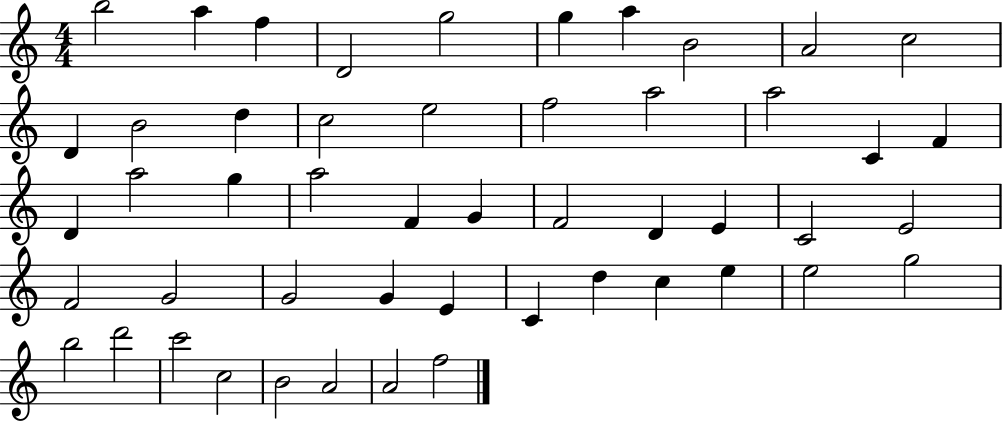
{
  \clef treble
  \numericTimeSignature
  \time 4/4
  \key c \major
  b''2 a''4 f''4 | d'2 g''2 | g''4 a''4 b'2 | a'2 c''2 | \break d'4 b'2 d''4 | c''2 e''2 | f''2 a''2 | a''2 c'4 f'4 | \break d'4 a''2 g''4 | a''2 f'4 g'4 | f'2 d'4 e'4 | c'2 e'2 | \break f'2 g'2 | g'2 g'4 e'4 | c'4 d''4 c''4 e''4 | e''2 g''2 | \break b''2 d'''2 | c'''2 c''2 | b'2 a'2 | a'2 f''2 | \break \bar "|."
}